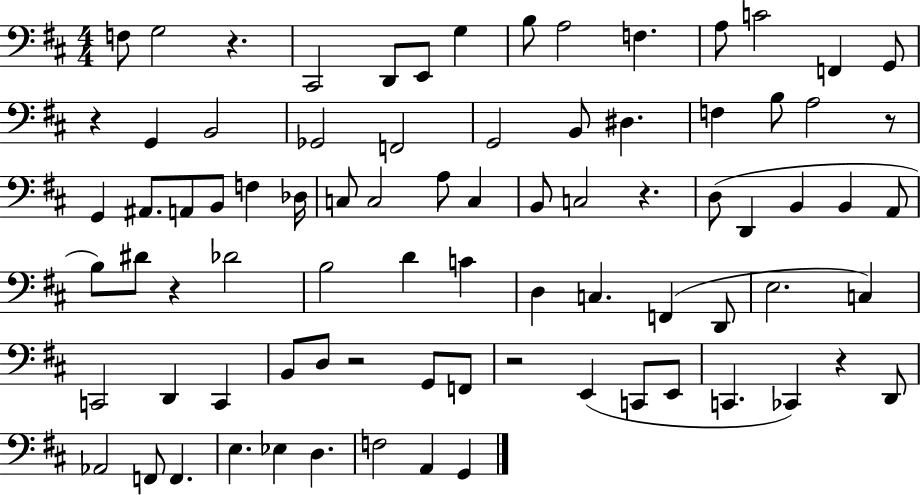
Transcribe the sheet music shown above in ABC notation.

X:1
T:
M:4/4
L:1/8
K:D clef=bass
=F, G,4 z3 | C,,4 D,, E,, G,2 | B, A,4 =F,3 | A, =C4 =F,,2 G,, |
z2 G,,2 B,,4 | _G,,4 =F,,4 | G,,4 B,, ^D,3 | =F,2 B, A,4 z |
G,,2 ^A,,3/2 =A,, B,, =F,2 _D,/2 | =C, =C,4 A, =C,2 | B,, =C,4 z3 | (D, D,,2 B,,2 B,,2 A,, |
B,) ^D z2 _D4 | B,4 D2 =C2 | D,2 =C,3 (=F,,2 D,, | E,6 =C,2) |
=C,,4 D,,2 =C,,2 | B,, D, z4 G,, =F,, | z4 (E,,2 =C,, E,, | =C,,3 _C,,2) z2 D,, |
_A,,4 =F,, =F,,3 | E,3 _E,2 D,3 | =F,4 A,,2 G,,2 |]